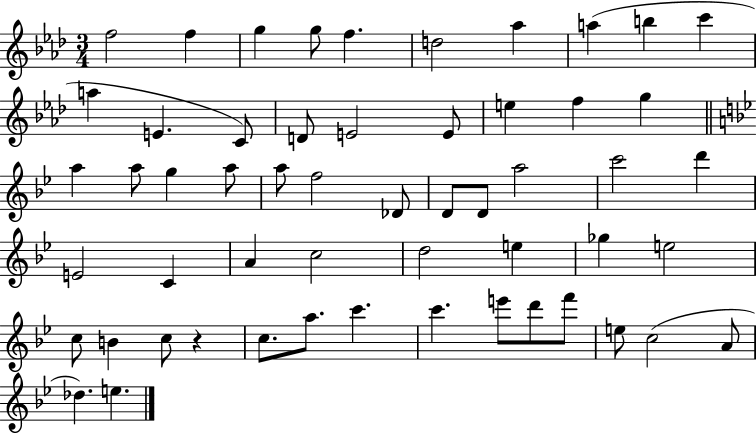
F5/h F5/q G5/q G5/e F5/q. D5/h Ab5/q A5/q B5/q C6/q A5/q E4/q. C4/e D4/e E4/h E4/e E5/q F5/q G5/q A5/q A5/e G5/q A5/e A5/e F5/h Db4/e D4/e D4/e A5/h C6/h D6/q E4/h C4/q A4/q C5/h D5/h E5/q Gb5/q E5/h C5/e B4/q C5/e R/q C5/e. A5/e. C6/q. C6/q. E6/e D6/e F6/e E5/e C5/h A4/e Db5/q. E5/q.